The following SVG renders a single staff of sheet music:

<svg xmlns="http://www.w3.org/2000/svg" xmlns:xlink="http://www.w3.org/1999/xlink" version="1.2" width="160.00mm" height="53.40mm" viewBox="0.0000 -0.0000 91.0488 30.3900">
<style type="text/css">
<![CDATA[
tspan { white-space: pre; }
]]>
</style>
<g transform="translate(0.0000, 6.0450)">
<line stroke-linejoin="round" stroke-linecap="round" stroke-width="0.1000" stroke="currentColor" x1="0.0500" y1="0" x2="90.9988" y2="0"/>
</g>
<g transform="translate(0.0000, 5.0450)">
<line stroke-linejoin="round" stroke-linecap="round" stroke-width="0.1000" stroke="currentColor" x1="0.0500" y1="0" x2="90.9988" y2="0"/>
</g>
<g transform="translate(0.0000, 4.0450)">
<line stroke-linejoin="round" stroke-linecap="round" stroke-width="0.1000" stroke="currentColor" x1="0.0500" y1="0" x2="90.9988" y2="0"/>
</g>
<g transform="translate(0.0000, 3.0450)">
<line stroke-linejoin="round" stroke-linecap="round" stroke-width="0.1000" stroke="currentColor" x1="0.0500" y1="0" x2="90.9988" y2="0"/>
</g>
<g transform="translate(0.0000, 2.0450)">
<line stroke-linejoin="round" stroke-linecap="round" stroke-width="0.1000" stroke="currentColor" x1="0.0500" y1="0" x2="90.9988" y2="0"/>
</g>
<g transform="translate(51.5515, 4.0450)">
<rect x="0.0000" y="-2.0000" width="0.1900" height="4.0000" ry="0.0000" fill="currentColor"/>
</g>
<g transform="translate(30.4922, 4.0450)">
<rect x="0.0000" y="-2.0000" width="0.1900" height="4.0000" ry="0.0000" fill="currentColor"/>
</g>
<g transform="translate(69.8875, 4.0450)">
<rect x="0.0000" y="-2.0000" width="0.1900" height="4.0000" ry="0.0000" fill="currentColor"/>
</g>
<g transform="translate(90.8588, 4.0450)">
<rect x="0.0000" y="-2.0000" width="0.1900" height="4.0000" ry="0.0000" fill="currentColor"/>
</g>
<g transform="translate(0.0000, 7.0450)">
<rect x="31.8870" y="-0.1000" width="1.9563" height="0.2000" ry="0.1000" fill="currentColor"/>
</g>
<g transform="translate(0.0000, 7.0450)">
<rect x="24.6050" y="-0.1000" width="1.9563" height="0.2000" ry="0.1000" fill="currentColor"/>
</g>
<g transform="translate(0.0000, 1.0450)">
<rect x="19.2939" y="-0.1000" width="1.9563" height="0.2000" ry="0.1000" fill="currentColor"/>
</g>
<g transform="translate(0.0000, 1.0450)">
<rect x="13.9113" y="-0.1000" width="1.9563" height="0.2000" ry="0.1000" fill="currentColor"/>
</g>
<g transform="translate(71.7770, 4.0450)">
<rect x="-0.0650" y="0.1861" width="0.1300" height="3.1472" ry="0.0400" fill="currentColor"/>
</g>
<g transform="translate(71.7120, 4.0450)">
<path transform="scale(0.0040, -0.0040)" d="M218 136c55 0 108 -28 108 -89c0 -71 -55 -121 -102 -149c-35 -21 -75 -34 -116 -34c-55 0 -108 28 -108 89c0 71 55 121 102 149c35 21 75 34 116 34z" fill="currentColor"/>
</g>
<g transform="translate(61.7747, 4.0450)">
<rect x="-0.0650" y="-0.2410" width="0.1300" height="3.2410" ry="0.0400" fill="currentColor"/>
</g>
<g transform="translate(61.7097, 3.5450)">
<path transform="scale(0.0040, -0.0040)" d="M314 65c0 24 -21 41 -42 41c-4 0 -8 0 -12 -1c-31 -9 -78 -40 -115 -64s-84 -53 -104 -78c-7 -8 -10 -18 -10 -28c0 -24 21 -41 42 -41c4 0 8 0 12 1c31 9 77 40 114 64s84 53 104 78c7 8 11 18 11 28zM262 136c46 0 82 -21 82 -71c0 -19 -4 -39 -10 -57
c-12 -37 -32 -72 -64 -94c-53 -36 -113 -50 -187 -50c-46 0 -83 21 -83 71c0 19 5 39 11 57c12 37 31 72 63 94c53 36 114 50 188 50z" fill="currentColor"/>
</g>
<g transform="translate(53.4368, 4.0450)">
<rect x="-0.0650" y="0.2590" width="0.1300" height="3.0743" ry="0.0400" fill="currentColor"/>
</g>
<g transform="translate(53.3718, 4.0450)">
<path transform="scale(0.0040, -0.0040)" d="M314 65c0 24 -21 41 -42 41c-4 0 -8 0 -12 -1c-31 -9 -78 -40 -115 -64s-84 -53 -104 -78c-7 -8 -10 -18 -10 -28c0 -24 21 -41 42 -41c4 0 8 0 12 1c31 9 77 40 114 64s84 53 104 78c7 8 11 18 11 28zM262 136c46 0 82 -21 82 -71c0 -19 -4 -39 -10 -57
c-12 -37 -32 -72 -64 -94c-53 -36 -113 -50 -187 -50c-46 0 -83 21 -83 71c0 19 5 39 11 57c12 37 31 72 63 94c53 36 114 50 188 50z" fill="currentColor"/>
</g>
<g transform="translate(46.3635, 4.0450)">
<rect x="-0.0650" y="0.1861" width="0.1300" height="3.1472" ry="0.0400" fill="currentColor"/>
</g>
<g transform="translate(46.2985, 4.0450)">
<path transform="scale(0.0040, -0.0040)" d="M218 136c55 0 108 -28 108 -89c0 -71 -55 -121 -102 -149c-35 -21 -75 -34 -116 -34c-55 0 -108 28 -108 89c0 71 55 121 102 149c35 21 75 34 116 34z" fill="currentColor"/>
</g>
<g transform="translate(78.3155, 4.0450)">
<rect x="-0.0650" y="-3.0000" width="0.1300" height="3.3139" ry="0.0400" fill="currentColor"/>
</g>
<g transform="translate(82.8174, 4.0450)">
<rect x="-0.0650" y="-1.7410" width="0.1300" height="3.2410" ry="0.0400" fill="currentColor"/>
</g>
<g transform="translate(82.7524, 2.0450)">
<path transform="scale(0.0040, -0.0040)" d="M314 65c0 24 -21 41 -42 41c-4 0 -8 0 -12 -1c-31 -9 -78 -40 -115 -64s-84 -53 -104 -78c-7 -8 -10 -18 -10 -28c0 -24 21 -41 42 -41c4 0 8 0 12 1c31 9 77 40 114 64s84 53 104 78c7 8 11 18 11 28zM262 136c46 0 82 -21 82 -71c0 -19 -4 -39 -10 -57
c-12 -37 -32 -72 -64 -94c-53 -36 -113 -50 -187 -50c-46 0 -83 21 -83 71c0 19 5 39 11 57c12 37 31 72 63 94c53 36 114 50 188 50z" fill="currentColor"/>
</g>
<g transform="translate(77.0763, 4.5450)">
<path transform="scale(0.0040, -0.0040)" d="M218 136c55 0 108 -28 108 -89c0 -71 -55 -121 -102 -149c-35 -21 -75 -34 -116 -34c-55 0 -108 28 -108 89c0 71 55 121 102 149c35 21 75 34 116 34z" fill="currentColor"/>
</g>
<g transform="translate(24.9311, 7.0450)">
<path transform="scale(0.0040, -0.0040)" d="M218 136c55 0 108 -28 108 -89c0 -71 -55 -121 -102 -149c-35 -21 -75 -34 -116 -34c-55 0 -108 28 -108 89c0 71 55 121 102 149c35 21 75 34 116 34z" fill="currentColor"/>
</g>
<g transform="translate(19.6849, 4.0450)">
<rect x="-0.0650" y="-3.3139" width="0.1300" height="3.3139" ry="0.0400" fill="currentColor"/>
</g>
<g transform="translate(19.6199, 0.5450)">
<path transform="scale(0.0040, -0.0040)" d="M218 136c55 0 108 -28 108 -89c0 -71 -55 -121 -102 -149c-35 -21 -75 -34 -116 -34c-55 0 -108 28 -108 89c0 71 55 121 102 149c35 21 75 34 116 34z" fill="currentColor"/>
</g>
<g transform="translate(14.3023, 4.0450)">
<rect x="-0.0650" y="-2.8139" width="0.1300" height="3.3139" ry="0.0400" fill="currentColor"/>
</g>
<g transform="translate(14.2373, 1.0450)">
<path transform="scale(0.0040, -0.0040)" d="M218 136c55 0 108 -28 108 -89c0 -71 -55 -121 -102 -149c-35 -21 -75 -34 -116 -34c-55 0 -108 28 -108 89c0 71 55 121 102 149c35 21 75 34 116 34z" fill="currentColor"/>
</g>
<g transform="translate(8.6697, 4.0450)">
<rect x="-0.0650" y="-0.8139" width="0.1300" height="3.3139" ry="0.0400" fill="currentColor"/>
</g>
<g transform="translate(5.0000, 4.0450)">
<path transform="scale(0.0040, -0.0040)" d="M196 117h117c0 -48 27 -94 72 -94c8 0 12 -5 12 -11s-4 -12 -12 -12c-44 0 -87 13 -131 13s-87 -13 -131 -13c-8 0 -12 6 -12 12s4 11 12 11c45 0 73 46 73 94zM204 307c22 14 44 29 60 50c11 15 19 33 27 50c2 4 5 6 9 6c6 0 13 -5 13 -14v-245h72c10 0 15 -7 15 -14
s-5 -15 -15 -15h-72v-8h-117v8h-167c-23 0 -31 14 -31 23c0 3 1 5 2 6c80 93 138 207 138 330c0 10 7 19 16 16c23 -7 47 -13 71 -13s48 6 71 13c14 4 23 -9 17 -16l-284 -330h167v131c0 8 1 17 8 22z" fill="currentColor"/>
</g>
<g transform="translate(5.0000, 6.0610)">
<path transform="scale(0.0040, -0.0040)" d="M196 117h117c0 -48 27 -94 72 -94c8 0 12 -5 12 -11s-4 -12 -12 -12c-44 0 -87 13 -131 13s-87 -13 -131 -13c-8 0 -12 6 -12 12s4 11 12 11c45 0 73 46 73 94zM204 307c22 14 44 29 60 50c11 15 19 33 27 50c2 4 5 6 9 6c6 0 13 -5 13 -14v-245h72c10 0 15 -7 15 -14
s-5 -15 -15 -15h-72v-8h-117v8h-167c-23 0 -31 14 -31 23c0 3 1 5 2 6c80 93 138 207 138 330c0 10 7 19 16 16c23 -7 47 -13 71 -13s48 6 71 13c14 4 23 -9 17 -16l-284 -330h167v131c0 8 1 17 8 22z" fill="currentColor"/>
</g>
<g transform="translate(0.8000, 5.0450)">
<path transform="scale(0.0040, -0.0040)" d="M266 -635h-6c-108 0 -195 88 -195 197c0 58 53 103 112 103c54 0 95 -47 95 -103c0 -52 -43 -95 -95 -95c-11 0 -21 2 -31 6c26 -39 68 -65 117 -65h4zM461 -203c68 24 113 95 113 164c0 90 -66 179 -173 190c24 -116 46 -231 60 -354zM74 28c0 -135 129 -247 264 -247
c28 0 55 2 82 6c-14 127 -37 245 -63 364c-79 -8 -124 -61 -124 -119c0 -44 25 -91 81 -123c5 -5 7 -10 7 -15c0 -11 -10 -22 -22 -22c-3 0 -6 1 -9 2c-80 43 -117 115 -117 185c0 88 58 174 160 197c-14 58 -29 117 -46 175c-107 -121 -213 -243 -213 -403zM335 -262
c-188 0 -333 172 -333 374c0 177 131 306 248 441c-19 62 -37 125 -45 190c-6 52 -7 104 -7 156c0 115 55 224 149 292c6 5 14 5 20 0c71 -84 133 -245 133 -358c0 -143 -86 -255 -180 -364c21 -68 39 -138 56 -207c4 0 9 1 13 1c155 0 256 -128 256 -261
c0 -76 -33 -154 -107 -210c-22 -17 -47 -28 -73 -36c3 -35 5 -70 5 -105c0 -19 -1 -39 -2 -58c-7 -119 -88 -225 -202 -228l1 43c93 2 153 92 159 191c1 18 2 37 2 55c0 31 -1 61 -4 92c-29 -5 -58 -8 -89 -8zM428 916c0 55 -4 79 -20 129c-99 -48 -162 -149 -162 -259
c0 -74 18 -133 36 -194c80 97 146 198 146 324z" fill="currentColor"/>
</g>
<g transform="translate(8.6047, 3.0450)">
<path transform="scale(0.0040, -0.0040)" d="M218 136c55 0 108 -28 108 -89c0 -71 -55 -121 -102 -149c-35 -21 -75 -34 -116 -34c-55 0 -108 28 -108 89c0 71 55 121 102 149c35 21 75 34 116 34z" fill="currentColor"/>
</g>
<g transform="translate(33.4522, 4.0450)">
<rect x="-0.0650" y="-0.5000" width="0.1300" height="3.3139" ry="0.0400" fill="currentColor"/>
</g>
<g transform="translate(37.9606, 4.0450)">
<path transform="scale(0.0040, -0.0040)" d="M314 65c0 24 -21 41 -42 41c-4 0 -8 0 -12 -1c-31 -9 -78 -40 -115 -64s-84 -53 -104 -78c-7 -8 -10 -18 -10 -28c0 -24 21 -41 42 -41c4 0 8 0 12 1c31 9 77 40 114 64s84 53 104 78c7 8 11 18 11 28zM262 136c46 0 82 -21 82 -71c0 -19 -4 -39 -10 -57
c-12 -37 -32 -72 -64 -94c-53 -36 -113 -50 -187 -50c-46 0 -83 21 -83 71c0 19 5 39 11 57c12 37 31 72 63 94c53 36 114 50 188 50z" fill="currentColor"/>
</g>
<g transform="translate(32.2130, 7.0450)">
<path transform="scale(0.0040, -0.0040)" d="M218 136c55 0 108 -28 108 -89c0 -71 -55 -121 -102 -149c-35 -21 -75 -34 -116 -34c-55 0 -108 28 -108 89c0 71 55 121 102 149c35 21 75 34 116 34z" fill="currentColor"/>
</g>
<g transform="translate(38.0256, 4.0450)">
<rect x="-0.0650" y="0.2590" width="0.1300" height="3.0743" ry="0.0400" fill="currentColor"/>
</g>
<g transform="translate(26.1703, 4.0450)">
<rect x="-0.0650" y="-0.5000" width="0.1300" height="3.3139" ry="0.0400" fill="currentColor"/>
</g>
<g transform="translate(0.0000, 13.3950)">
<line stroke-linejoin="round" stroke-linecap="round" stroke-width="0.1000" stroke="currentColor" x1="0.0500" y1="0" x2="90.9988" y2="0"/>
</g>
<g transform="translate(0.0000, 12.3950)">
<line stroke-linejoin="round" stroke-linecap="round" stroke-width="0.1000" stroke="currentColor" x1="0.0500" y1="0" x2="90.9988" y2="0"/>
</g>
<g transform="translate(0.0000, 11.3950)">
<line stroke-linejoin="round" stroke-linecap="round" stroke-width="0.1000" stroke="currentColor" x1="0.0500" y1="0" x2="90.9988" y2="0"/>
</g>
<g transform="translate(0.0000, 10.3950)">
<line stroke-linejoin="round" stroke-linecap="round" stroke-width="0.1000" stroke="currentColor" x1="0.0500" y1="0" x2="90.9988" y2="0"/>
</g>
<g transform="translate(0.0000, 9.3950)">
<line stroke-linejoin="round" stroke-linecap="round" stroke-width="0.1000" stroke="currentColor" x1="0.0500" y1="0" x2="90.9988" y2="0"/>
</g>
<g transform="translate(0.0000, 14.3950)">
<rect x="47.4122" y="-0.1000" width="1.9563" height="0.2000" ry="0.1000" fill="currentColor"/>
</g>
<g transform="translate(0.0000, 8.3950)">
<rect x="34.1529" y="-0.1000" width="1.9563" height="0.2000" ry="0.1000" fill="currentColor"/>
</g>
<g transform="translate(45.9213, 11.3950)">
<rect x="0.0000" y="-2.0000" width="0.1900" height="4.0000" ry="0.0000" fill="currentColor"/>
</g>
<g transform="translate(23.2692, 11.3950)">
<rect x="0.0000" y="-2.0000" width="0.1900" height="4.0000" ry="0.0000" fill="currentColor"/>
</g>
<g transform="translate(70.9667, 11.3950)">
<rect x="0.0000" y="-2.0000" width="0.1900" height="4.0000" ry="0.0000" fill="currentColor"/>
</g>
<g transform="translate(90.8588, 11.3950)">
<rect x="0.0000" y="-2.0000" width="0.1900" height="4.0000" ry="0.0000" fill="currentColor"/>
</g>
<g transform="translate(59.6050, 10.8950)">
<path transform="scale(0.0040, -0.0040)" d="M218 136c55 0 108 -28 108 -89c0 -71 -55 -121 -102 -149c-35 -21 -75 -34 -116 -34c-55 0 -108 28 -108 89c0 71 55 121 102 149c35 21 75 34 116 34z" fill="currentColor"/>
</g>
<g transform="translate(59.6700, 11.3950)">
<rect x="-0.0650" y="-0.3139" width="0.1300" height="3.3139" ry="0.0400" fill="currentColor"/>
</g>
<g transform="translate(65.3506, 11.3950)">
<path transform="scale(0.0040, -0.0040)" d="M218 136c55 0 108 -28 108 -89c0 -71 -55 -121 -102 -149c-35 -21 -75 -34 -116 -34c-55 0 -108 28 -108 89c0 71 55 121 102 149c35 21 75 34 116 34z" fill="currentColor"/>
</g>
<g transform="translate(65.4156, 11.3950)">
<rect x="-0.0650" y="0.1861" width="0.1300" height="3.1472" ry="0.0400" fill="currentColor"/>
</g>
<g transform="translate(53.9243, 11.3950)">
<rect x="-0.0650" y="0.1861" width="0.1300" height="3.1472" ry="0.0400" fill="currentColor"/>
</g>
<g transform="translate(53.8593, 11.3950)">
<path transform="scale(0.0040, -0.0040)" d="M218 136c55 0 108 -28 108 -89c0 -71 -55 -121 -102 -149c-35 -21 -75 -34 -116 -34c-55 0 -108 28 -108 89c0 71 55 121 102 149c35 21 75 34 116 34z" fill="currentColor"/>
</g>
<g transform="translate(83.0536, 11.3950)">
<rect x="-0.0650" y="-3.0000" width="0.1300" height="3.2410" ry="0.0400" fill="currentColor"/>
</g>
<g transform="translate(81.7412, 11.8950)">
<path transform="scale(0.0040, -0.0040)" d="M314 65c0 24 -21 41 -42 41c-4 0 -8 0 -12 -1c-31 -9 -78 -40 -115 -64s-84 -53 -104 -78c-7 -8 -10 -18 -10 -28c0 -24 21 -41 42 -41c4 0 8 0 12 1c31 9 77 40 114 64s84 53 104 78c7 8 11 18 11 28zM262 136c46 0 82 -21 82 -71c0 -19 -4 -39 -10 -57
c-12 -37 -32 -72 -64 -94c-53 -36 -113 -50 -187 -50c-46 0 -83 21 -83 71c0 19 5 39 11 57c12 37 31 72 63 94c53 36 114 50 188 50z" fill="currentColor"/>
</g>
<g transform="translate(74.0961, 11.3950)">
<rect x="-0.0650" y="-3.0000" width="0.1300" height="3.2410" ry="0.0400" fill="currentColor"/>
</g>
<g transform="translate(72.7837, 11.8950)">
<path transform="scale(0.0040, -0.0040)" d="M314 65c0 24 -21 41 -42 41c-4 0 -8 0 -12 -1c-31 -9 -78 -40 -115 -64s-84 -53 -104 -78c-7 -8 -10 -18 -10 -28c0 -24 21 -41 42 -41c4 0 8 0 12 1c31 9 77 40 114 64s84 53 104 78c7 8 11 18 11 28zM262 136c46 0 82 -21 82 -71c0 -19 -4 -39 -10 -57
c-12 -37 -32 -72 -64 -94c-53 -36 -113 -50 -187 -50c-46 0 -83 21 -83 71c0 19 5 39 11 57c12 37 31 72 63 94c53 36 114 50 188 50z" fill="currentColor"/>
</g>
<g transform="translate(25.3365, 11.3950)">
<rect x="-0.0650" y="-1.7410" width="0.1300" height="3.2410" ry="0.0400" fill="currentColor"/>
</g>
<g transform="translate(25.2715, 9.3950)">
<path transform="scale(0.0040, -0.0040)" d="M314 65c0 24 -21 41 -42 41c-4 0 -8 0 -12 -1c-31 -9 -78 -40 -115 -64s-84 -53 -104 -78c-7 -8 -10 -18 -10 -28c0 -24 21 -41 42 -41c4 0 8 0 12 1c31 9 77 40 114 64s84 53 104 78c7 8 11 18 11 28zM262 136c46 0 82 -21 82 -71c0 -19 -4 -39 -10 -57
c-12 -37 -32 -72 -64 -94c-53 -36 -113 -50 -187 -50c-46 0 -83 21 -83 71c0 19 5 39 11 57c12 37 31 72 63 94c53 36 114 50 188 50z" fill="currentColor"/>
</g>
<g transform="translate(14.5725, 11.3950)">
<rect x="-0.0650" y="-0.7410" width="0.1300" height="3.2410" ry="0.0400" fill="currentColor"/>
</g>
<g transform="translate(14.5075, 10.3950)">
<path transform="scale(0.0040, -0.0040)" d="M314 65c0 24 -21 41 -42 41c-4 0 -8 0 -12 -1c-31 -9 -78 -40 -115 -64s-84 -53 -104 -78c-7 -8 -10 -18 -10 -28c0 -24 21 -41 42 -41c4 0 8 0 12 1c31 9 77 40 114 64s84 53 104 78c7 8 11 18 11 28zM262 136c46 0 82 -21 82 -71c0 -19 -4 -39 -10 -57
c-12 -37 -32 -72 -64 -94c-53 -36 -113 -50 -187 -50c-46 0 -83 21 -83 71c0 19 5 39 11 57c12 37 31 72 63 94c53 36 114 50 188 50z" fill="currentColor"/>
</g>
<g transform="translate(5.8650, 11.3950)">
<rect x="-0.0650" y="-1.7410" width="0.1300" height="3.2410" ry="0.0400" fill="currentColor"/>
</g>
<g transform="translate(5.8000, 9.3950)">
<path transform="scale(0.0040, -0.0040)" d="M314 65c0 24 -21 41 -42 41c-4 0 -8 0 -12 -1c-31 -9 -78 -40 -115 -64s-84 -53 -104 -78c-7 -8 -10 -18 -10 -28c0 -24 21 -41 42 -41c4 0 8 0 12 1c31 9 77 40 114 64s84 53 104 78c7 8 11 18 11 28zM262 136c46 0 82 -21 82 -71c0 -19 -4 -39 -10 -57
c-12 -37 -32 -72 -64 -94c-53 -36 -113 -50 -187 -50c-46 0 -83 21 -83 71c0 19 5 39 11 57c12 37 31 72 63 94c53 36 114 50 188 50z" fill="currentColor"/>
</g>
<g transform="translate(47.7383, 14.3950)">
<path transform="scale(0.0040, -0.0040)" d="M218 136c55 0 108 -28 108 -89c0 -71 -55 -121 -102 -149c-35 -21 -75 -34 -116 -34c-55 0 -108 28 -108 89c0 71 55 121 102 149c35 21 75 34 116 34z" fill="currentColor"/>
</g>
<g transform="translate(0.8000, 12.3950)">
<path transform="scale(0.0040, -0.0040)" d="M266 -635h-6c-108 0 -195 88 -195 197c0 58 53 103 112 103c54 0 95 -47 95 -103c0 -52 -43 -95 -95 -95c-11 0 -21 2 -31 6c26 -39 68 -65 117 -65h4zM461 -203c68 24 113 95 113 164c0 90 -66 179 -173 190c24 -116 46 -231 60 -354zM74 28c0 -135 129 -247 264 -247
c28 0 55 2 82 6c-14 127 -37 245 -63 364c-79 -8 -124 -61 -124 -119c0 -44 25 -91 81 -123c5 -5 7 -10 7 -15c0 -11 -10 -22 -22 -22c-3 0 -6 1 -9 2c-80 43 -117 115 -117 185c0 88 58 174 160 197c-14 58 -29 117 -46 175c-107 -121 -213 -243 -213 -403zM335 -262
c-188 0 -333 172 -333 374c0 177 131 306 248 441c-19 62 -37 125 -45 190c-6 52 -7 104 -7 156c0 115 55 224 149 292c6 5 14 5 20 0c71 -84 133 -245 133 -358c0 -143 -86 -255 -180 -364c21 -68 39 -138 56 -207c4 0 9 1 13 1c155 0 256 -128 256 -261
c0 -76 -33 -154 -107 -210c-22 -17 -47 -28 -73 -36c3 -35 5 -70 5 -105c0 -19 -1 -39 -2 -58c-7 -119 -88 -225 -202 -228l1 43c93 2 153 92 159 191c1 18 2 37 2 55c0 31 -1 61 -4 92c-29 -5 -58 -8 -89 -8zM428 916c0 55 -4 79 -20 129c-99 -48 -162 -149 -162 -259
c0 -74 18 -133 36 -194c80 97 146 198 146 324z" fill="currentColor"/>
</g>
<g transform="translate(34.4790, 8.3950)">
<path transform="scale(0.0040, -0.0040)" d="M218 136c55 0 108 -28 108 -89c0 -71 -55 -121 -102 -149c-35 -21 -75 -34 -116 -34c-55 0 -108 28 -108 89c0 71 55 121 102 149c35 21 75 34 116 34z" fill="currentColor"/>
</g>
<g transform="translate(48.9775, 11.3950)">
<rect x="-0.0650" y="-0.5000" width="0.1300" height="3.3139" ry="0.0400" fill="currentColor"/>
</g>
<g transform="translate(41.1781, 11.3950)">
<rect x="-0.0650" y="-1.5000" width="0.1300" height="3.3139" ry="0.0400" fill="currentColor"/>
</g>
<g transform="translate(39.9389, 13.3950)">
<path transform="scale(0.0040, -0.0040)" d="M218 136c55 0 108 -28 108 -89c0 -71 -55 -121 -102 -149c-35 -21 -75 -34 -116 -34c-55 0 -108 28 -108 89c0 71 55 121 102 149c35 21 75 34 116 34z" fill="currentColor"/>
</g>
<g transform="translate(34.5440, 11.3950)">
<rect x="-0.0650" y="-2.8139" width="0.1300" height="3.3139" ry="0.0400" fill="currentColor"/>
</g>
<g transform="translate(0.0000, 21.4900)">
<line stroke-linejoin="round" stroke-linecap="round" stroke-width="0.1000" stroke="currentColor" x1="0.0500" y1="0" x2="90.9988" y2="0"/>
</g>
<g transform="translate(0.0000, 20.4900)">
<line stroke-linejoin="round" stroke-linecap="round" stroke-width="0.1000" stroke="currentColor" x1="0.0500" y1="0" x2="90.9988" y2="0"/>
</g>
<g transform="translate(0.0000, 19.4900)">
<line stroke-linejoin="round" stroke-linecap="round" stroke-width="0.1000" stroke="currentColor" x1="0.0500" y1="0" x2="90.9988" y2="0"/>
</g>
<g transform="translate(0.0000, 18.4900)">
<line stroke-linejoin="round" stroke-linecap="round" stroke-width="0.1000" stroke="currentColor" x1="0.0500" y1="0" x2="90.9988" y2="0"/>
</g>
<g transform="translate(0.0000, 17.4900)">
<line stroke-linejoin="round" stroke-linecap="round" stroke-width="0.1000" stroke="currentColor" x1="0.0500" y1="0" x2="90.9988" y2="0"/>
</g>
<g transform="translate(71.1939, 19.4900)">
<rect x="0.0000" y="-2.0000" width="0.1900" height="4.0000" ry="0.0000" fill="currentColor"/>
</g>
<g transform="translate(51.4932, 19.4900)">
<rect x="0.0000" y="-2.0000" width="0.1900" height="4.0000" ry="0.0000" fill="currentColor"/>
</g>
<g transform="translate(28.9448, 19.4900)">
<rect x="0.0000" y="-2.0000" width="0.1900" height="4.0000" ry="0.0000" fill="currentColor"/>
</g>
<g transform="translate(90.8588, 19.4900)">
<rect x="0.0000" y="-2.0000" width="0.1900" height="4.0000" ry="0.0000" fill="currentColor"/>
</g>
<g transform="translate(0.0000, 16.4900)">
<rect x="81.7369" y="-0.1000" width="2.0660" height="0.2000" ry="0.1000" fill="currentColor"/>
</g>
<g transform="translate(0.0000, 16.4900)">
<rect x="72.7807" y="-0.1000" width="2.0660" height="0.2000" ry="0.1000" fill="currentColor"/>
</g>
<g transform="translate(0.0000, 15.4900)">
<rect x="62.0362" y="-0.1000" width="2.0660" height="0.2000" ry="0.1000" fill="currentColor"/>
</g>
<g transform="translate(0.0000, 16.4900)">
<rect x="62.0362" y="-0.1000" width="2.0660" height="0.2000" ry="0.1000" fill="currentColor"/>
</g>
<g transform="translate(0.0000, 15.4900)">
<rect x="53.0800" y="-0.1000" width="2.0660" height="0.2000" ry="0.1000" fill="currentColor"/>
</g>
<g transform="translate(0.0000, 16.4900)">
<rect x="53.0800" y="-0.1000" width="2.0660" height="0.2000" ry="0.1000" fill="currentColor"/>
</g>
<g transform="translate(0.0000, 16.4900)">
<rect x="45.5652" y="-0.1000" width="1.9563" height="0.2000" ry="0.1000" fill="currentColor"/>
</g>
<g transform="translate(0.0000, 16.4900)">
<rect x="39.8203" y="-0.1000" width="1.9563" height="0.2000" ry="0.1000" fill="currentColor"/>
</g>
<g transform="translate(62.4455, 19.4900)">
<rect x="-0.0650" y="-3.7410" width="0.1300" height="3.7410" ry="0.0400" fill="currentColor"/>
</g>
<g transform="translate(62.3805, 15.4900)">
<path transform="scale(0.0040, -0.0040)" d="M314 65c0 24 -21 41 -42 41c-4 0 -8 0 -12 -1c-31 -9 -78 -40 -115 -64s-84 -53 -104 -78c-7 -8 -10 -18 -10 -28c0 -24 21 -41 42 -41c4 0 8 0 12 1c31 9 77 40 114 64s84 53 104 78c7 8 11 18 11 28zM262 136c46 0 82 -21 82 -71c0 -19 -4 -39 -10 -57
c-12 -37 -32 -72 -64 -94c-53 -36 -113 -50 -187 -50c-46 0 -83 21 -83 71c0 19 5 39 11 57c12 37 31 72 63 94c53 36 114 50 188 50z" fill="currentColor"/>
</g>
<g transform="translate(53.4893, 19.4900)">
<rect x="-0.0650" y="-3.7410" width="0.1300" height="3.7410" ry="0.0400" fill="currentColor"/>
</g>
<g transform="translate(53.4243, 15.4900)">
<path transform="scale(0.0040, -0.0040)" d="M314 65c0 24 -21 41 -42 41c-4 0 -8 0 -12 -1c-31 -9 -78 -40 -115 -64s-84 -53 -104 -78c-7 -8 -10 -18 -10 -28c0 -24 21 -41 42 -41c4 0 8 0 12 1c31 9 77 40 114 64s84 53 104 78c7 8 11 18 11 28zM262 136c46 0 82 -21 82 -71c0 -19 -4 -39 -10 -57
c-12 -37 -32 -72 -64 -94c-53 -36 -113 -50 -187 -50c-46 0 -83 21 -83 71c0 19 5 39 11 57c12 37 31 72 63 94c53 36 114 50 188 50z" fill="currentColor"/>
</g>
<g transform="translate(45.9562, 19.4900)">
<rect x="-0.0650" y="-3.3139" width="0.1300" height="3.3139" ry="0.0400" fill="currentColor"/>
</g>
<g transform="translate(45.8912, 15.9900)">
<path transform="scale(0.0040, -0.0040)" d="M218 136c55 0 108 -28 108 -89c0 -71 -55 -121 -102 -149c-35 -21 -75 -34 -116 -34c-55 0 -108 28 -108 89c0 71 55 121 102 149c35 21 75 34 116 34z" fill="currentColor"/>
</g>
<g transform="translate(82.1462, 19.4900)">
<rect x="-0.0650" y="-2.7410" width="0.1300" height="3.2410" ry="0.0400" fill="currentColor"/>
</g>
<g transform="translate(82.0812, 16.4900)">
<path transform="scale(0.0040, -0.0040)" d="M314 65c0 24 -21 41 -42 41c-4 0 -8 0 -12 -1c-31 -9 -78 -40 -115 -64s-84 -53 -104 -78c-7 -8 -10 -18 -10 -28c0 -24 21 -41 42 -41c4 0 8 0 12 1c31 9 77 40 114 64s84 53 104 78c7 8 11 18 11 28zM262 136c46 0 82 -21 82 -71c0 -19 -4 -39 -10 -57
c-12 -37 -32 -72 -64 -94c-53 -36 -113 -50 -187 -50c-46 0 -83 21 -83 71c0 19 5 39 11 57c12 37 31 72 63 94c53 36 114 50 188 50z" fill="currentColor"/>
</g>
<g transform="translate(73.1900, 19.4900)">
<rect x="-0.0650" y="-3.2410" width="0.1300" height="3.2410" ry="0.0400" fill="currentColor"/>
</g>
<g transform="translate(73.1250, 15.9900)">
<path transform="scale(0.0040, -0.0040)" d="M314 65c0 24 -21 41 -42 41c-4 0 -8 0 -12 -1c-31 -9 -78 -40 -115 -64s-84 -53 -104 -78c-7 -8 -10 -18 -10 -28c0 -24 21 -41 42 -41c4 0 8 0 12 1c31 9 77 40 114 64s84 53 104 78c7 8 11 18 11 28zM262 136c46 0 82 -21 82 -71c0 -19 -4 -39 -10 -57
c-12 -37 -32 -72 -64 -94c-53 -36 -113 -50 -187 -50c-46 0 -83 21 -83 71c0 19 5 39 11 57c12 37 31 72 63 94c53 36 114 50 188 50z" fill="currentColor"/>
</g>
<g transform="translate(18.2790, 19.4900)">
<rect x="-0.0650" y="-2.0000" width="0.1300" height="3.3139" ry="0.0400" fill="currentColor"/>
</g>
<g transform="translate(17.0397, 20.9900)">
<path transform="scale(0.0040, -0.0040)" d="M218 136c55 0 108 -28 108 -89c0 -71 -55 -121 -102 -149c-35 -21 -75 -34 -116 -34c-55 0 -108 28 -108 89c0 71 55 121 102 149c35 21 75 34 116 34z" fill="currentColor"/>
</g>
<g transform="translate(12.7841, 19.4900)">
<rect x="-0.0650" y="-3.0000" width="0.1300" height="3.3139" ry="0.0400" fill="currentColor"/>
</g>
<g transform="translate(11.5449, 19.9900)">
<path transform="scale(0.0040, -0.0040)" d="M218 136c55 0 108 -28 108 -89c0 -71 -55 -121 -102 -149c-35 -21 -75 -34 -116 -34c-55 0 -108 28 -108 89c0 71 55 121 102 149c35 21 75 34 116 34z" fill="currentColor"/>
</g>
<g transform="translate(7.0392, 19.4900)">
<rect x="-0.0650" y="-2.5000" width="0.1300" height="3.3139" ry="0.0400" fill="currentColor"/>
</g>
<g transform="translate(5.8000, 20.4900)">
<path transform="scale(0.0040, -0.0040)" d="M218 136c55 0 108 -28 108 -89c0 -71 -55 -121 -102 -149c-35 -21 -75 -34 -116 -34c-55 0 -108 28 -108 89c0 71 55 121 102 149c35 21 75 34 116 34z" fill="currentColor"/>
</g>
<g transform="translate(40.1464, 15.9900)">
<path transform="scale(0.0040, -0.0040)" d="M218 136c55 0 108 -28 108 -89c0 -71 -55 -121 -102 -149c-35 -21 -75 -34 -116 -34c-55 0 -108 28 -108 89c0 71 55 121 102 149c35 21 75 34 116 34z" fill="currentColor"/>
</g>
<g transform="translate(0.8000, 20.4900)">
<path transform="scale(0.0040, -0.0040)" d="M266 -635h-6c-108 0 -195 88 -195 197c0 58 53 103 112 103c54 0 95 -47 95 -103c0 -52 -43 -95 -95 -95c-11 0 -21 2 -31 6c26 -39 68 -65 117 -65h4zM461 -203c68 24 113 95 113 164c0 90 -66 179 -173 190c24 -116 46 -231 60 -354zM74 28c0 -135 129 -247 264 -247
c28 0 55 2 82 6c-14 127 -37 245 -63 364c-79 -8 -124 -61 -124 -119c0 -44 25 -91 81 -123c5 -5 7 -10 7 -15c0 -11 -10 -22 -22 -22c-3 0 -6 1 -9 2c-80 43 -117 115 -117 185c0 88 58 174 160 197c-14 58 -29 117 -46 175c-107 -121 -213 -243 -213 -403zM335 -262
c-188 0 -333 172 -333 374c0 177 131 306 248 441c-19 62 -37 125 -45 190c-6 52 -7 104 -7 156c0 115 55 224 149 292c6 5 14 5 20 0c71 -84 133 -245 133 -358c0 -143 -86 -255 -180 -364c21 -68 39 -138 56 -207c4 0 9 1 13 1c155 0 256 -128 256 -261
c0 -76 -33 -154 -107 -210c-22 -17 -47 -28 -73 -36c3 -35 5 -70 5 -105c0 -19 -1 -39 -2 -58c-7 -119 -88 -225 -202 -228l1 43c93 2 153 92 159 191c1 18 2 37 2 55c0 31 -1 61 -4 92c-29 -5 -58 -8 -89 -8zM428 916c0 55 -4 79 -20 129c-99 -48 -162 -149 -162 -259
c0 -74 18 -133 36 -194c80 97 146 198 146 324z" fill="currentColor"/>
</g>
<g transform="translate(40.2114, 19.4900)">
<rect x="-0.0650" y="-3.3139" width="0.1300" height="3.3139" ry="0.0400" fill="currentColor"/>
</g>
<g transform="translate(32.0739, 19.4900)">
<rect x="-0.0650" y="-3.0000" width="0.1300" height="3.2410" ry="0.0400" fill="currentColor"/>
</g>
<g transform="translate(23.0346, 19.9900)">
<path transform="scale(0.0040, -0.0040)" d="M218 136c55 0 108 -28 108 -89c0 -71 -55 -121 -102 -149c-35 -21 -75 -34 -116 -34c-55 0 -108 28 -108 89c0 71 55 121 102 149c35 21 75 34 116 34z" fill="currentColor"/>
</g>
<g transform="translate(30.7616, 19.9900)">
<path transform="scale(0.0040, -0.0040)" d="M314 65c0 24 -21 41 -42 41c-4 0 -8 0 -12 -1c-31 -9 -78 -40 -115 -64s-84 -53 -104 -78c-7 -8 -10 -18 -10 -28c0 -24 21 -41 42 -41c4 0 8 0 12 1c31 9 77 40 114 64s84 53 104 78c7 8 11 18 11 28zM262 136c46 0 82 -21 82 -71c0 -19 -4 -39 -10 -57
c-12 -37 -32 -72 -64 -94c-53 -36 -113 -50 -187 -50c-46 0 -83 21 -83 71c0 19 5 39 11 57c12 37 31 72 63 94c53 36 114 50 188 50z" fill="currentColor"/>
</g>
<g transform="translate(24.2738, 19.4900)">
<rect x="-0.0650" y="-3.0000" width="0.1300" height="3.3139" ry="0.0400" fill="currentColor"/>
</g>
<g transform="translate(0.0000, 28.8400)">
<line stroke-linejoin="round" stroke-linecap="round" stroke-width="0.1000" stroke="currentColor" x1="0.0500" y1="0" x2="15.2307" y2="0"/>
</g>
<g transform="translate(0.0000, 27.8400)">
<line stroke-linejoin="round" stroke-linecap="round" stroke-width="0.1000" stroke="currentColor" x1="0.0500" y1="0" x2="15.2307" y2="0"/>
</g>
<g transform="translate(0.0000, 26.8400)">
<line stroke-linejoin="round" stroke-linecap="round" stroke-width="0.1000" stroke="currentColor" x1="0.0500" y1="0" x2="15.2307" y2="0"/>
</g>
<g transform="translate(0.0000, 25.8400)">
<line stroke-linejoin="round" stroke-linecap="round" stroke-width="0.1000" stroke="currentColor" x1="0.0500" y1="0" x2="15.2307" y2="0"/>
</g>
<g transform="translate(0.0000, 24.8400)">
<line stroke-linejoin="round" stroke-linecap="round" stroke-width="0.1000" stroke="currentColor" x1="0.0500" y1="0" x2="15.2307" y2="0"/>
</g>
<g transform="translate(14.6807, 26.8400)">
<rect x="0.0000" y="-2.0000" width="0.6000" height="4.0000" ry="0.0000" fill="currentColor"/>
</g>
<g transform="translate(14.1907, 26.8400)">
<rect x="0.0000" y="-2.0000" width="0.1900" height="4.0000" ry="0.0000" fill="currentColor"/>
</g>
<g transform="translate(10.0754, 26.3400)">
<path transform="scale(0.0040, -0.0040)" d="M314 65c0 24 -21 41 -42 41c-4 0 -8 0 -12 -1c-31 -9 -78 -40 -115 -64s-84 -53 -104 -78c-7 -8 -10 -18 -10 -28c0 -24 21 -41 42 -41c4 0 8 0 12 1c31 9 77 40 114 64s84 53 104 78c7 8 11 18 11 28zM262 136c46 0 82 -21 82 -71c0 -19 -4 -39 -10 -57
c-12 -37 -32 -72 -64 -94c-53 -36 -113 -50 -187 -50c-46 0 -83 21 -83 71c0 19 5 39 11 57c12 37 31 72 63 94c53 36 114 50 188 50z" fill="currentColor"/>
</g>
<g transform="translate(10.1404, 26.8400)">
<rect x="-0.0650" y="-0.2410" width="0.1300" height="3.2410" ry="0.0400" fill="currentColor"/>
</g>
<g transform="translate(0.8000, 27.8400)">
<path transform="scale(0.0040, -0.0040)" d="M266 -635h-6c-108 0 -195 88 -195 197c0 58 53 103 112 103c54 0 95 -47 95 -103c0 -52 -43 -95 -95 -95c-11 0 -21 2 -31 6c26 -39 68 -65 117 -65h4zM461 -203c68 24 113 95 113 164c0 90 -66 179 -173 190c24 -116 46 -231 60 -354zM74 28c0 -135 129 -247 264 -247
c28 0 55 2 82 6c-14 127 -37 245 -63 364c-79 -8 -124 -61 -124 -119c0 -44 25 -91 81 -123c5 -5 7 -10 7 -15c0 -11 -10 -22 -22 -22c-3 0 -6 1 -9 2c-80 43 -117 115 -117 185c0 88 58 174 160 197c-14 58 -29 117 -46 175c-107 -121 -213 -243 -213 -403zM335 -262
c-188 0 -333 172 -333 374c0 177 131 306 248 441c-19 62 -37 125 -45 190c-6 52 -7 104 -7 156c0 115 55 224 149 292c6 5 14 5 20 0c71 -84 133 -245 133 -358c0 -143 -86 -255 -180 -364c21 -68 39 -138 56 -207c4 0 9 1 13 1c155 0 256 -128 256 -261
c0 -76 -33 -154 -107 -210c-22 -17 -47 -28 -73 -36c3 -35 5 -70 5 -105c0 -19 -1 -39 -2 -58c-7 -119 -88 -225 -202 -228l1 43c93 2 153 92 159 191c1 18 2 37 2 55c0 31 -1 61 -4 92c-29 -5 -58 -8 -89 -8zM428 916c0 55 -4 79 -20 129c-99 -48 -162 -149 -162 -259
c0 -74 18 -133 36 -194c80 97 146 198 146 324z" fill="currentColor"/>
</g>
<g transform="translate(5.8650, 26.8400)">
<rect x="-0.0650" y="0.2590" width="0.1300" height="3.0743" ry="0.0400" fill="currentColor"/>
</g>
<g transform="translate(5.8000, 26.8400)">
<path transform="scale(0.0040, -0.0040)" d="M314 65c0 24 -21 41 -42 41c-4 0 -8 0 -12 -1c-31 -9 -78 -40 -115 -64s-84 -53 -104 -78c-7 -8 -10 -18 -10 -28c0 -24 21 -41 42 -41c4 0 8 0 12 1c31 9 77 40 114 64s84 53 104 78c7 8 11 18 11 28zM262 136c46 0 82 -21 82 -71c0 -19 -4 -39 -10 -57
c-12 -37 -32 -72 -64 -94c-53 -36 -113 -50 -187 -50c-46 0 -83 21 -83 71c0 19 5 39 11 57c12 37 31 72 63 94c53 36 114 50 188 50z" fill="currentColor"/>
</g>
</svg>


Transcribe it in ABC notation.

X:1
T:
M:4/4
L:1/8
K:C
d2 a2 b2 C2 | C2 B4 B2 | B4 c4 | B2 A2 f4 |
f4 d4 | f4 a2 E2 | C2 B2 c2 B2 | A4 A4 |
G2 A2 F2 A2 | A4 b2 b2 | c'4 c'4 | b4 a4 |
B4 c4 |]